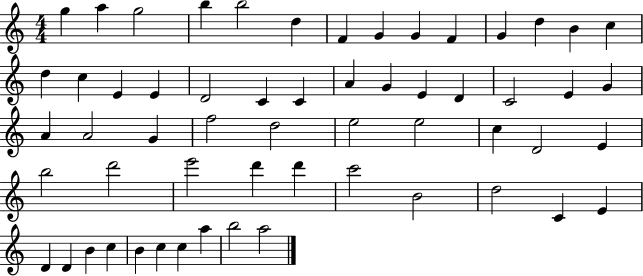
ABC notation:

X:1
T:
M:4/4
L:1/8
K:C
g2 a2 g4 | b2 b4 d2 | F2 G2 G2 F2 | G2 d2 B2 c2 |
d2 c2 E2 E2 | D4 C2 C2 | A2 G2 E2 D2 | C4 E2 G2 |
A2 A4 G2 | f4 d4 | e4 e4 | c2 D4 E2 |
b4 d'4 | e'4 d'2 d'2 | c'4 B4 | d4 C2 E2 |
D2 D2 B2 c2 | B2 c2 c2 a2 | b4 a4 |]